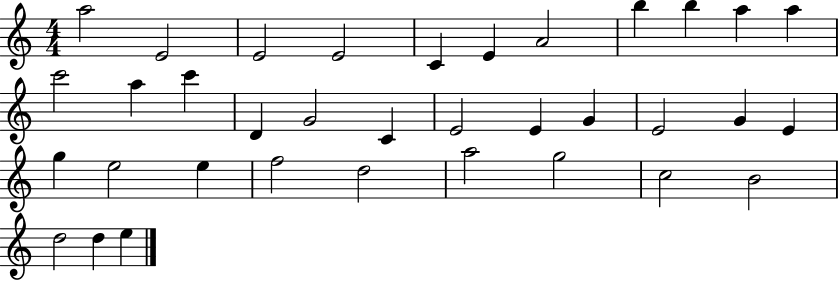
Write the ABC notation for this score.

X:1
T:
M:4/4
L:1/8
K:C
a4 E4 | E4 E4 | C2 E2 A4 | b2 b2 a2 a2 |
c'4 a2 c'2 | D2 G4 C2 | E4 E2 G2 | E4 G2 E2 |
g2 e4 e2 | f4 d4 | a4 g4 | c4 B4 |
d4 d2 e2 |]